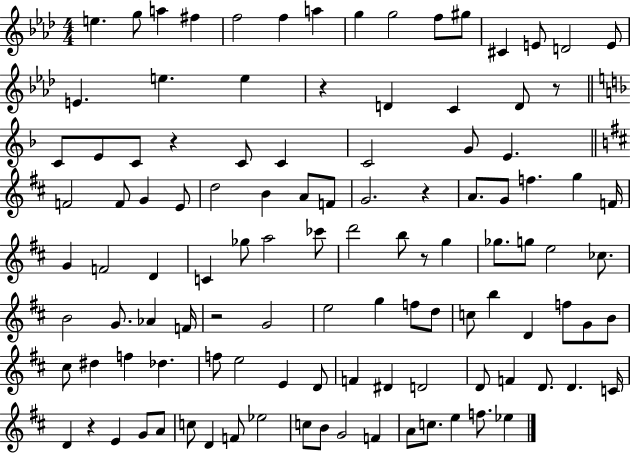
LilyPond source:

{
  \clef treble
  \numericTimeSignature
  \time 4/4
  \key aes \major
  e''4. g''8 a''4 fis''4 | f''2 f''4 a''4 | g''4 g''2 f''8 gis''8 | cis'4 e'8 d'2 e'8 | \break e'4. e''4. e''4 | r4 d'4 c'4 d'8 r8 | \bar "||" \break \key d \minor c'8 e'8 c'8 r4 c'8 c'4 | c'2 g'8 e'4. | \bar "||" \break \key b \minor f'2 f'8 g'4 e'8 | d''2 b'4 a'8 f'8 | g'2. r4 | a'8. g'8 f''4. g''4 f'16 | \break g'4 f'2 d'4 | c'4 ges''8 a''2 ces'''8 | d'''2 b''8 r8 g''4 | ges''8. g''8 e''2 ces''8. | \break b'2 g'8. aes'4 f'16 | r2 g'2 | e''2 g''4 f''8 d''8 | c''8 b''4 d'4 f''8 g'8 b'8 | \break cis''8 dis''4 f''4 des''4. | f''8 e''2 e'4 d'8 | f'4 dis'4 d'2 | d'8 f'4 d'8. d'4. c'16 | \break d'4 r4 e'4 g'8 a'8 | c''8 d'4 f'8 ees''2 | c''8 b'8 g'2 f'4 | a'8 c''8. e''4 f''8. ees''4 | \break \bar "|."
}